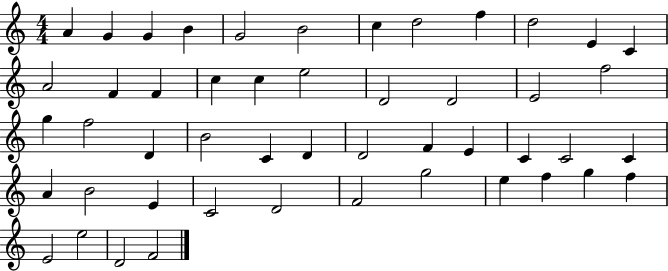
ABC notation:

X:1
T:
M:4/4
L:1/8
K:C
A2 G2 G2 B2 | G4 B4 | c2 d4 f2 | d4 E2 C2 |
A4 F2 F2 | c2 c2 e4 | D4 D4 | E4 f4 |
g2 f4 D2 | B4 C2 D2 | D4 F2 E2 | C2 C4 C2 |
A2 B4 E2 | C4 D4 | F4 g4 | e2 f2 g2 f2 |
E4 e4 | D4 F4 |]